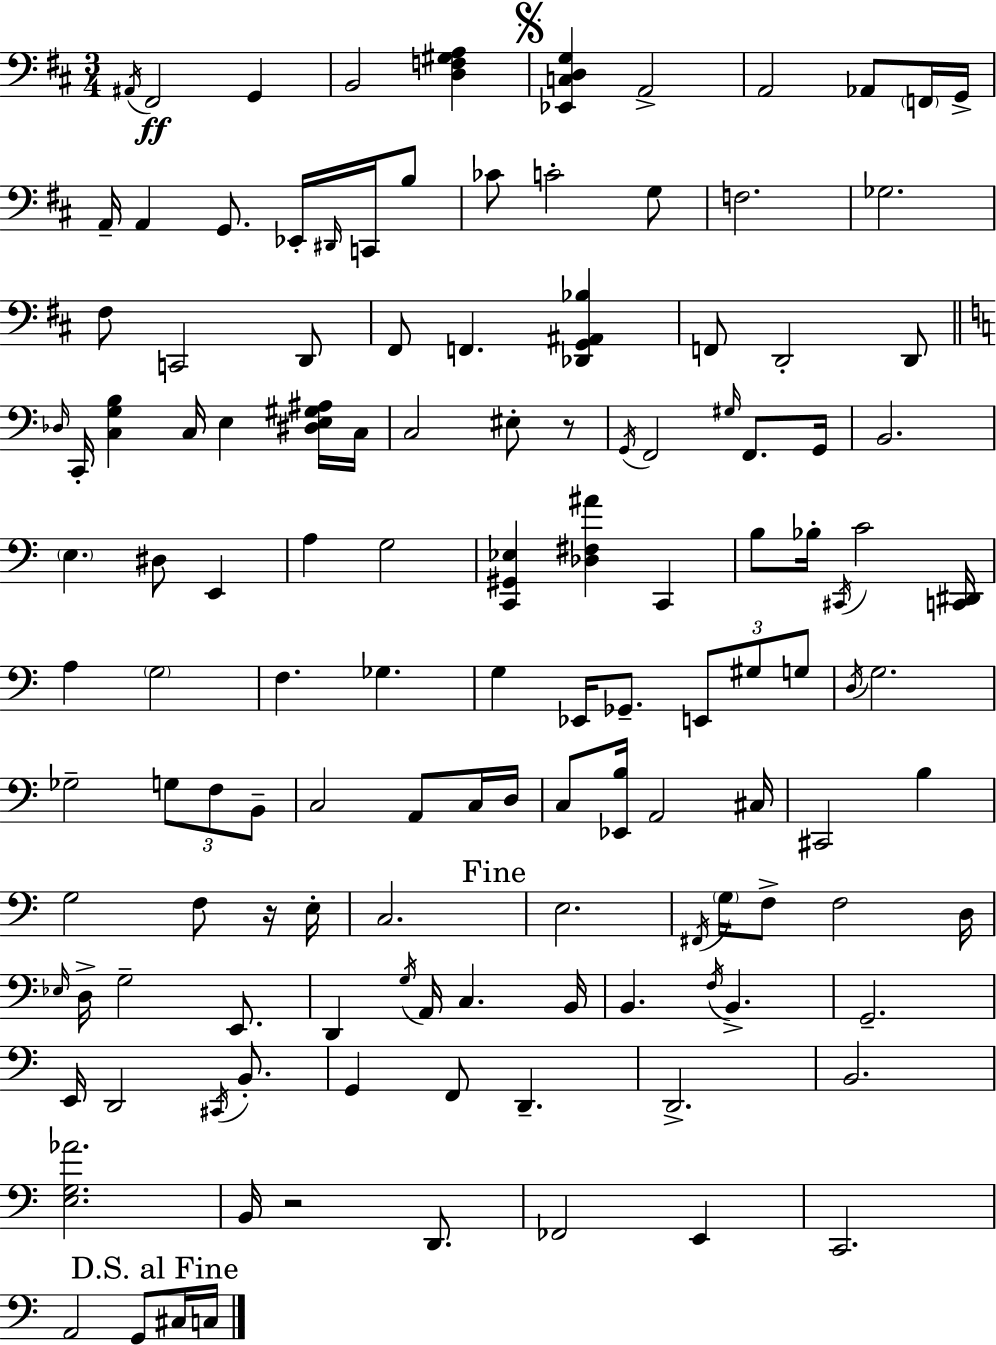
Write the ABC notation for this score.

X:1
T:
M:3/4
L:1/8
K:D clef=bass
{/^A,,/2} !ff!F,,4 G,,2 | B,,4 [D,=F,^G,A,]2 !segno!| [_E,,=C,D,G,]2 !accent!A,,4 | A,,4 _A,, =F,,/2 !accent!G,,/2 |
!tenuto!A,,/2 A,,2 G,,3/2 ._E,,/2 {^D,,/2} =C,,/2 B, | _C .=C4 G, | =F,6 | _G,6 |
F, =C,,4 D,, | F,, =F,,3 [_D,,G,,^A,,_B,]2 | =F,, .D,,4 D,, ||
K:C clef=bass
{_D,/2} .C,,/2 [C,G,B,]2 C,/2 E,2 [^D,E,^G,^A,]/2 C,/2 | C,4 .^E, z | {/G,,/2} F,,4 {^G,/2} F,,3/2 =G,,/2 | B,,6 |
E,3 ^D, E,,2 | A,2 G,4 | [C,,^G,,_E,]2 [_D,^F,^A]2 C,,2 | B, ._B,/2 {/^C,,/2} =C4 [=C,,^D,,]/2 |
A,2 G,4 | F,3 _G,3 | G,2 _E,,/2 !tenuto!_G,,3/2 (3=E,, ^G, =G, | {/D,/2} G,6 |
!tenuto!_G,4 (3=G, F, !tenuto!B,, | C,4 A,, C,/2 D,/2 | C, [_E,,B,]/2 A,,4 ^C,/2 | ^C,,4 B,2 |
G,4 F, z/2 .E,/2 | C,6 "^Fine"| E,6 | {/^F,,/2} G,/2 !accent!=F, =F,4 D,/2 |
{_E,/2} !accent!D,/2 !tenuto!G,4 =E,,3/2 | D,,2 {/G,/2} A,,/2 C,3 B,,/2 | B,,3 {/F,/2} !accent!B,,3 | !tenuto!G,,6 |
E,,/2 D,,4 {/^C,,/2} .B,,3/2 | G,,2 F,, !tenuto!D,,3 | !accent!D,,6 | B,,6 |
[E,G,_A]6 | B,,/2 z4 D,,3/2 | _F,,4 E,,2 | C,,6 |
A,,4 G,, ^C,/2 =C,/2 "^D.S. al Fine"|]